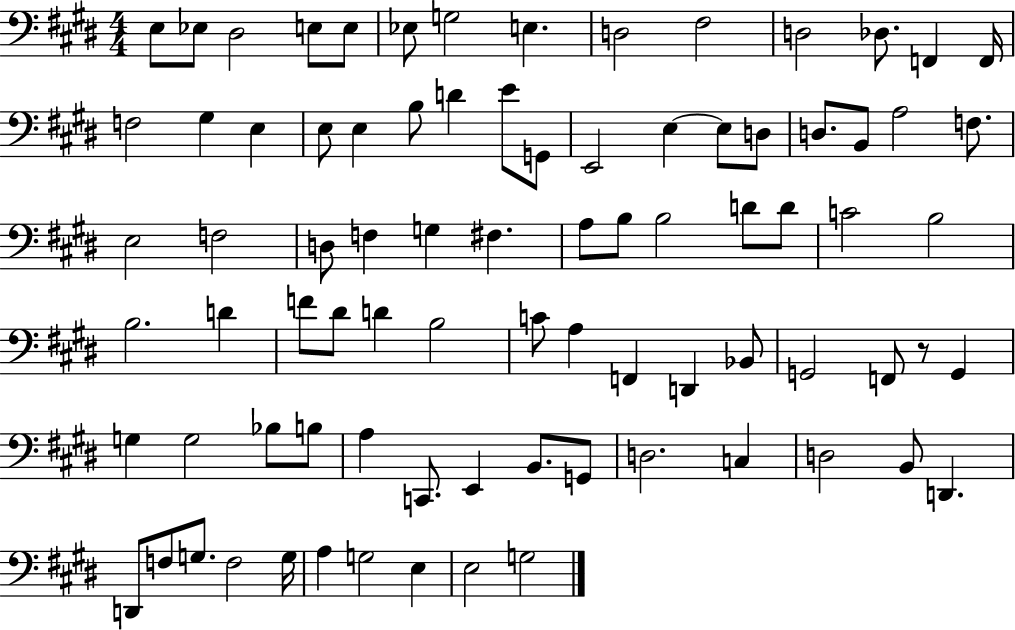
{
  \clef bass
  \numericTimeSignature
  \time 4/4
  \key e \major
  e8 ees8 dis2 e8 e8 | ees8 g2 e4. | d2 fis2 | d2 des8. f,4 f,16 | \break f2 gis4 e4 | e8 e4 b8 d'4 e'8 g,8 | e,2 e4~ e8 d8 | d8. b,8 a2 f8. | \break e2 f2 | d8 f4 g4 fis4. | a8 b8 b2 d'8 d'8 | c'2 b2 | \break b2. d'4 | f'8 dis'8 d'4 b2 | c'8 a4 f,4 d,4 bes,8 | g,2 f,8 r8 g,4 | \break g4 g2 bes8 b8 | a4 c,8. e,4 b,8. g,8 | d2. c4 | d2 b,8 d,4. | \break d,8 f8 g8. f2 g16 | a4 g2 e4 | e2 g2 | \bar "|."
}